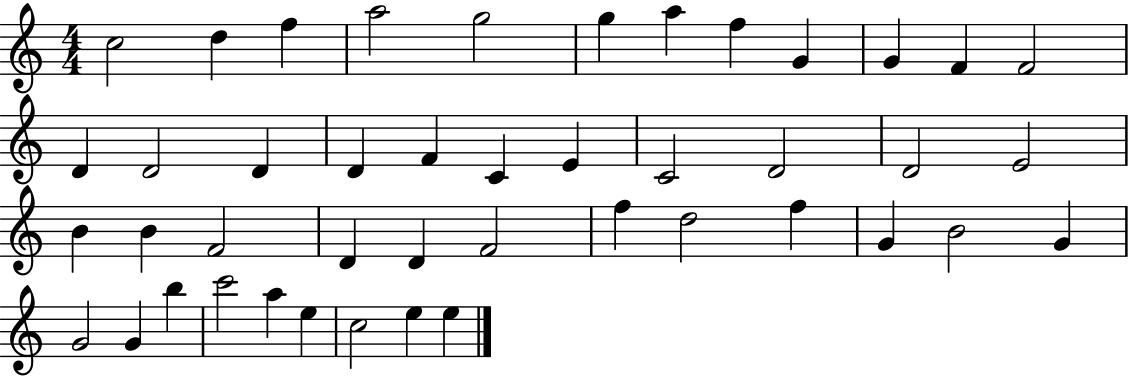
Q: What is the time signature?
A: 4/4